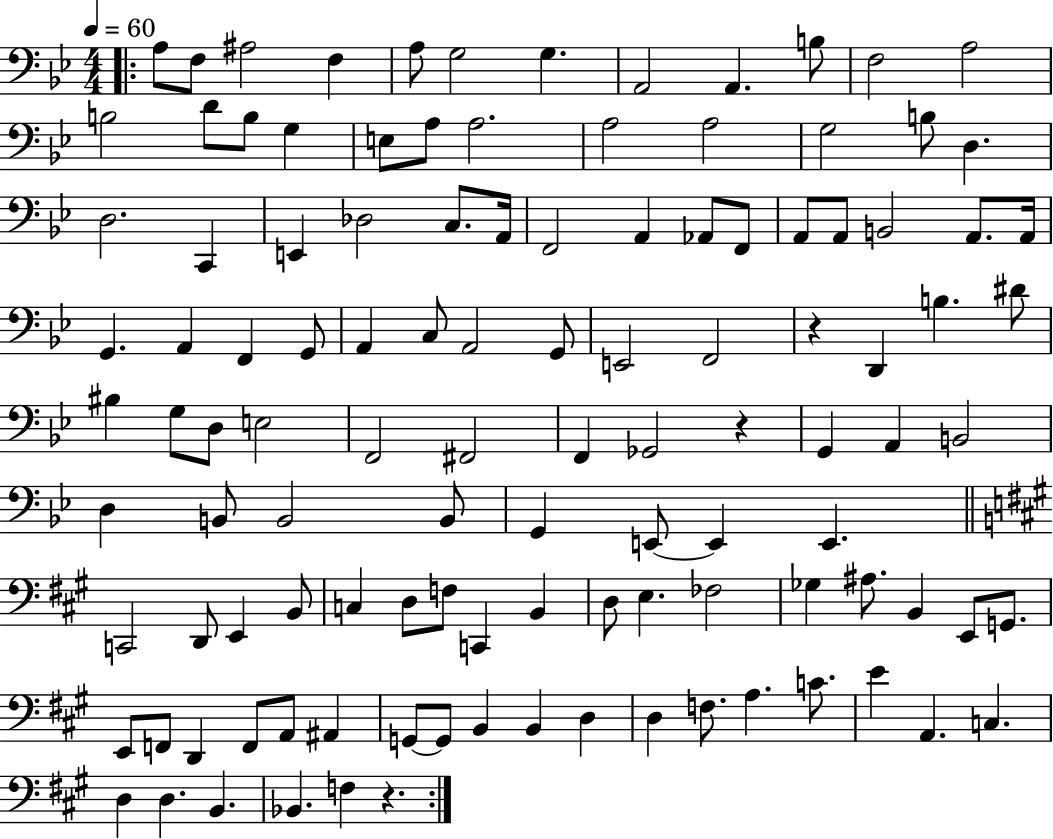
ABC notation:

X:1
T:
M:4/4
L:1/8
Q:1/4=60
K:Bb clef=bass
|: A, F, ^A,4 F,2 | A, G,4 G,3 | A,,4 A,,3 =B, | F,4 A,4 |
=B,4 D =B, G,2 | =E, A, A,6 | A,4 A,4 | G,4 =B, D,3 |
D,6 C,,2 | =E,,2 _D,4 C,3/2 A,,/2 | F,,4 A,,2 _A,, F,, | A,, A,, =B,,4 A,,3/2 A,,/2 |
G,,3 A,,2 F,,2 G,, | A,,2 C, A,,4 G,, | =E,,4 F,,4 | z2 D,,2 =B,3 ^D |
^B,2 G, D, =E,4 | F,,4 ^F,,4 | F,,2 _G,,4 z2 | G,,2 A,,2 =B,,4 |
D,2 =B,, =B,,4 =B,, | G,,2 =E,,- =E,,2 =E,,3 ||
K:A clef=bass
=C,,4 D,, E,,2 B,, | =C,2 D, =F, =C,,2 B,,2 | D, E,3 _F,4 | _G,2 ^A,3/2 B,,2 E,, =G,,3/2 |
E,, =F,, D,,2 =F,, A,, ^A,,2 | =G,,- =G,, B,,2 B,,2 D,2 | D,2 =F,3/2 A,3 =C3/2 | E2 A,,3 =C,3 |
D,2 D,3 B,,3 | _B,,3 =F,2 z3 :|